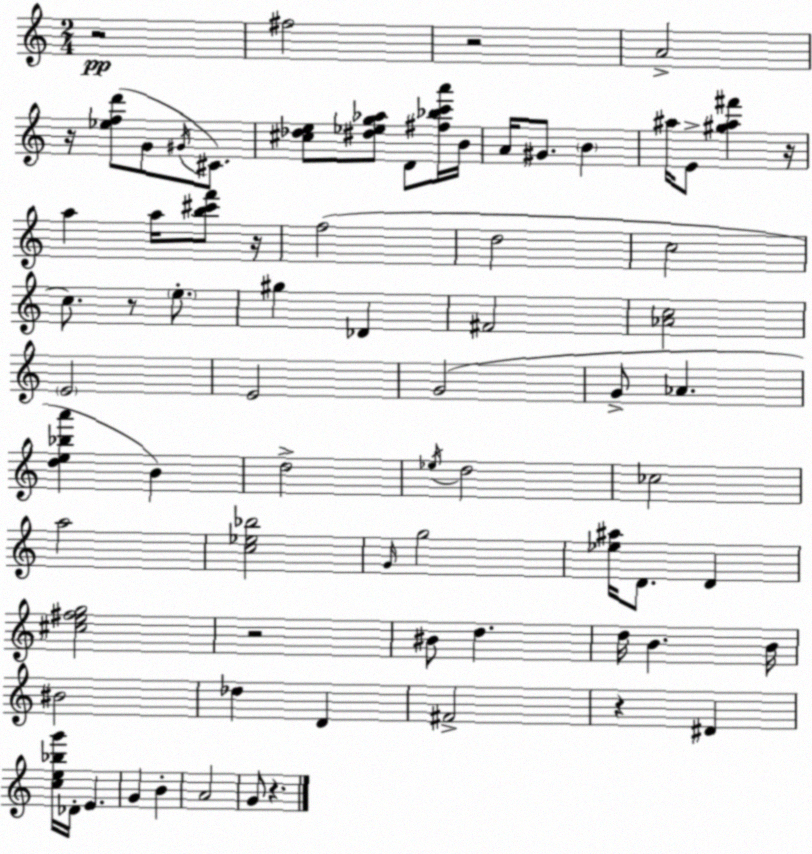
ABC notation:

X:1
T:
M:2/4
L:1/8
K:Am
!pp!z4 | ^f4 | z4 | !accent!A4 |
z/2 ([_efd'] G {/^G/2} ^C3/2) | [^c_de] [^d_eg_a] =D [^f_b=c'=a']/2 =B/2 | A/2 ^G3/2 B2 | ^a/2 !accent!E [^g^a^f']2 z/2 |
a2 a/2 [b^c'f'] z/2 | (f4 | d4 | c4 |
c3/2) z .e3/2 | ^g2 _D2 | ^F4 | [_Ac]4 |
E4 | E4 | (G4 | !accent!G _A3 |
[de_ba']2 =B2) | !accent!d4 | {/_e/2} d4 | _c4 |
a4 | [c_e_b]4 | {G/2} g4 | [_e^a]/2 D3/2 D2 |
[^ce^fg]4 | z4 | ^B d3 | d/2 B3 B/2 |
^B4 | _d2 =D2 | !accent!^F4 | z2 ^D2 |
[ce_bg']/2 ._D/2 E3 | G2 .B2 | A4 | G z3 |]